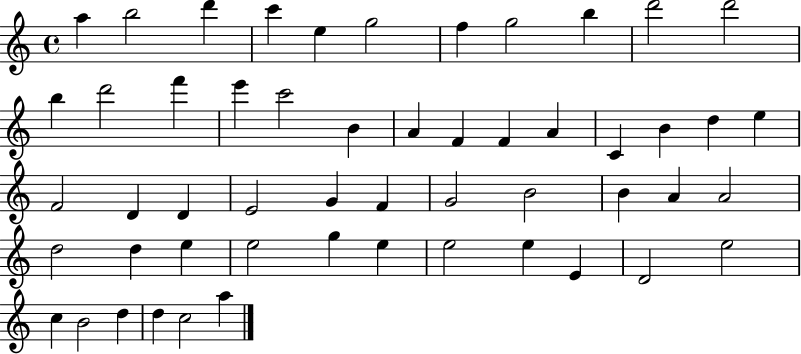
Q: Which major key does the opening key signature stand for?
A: C major